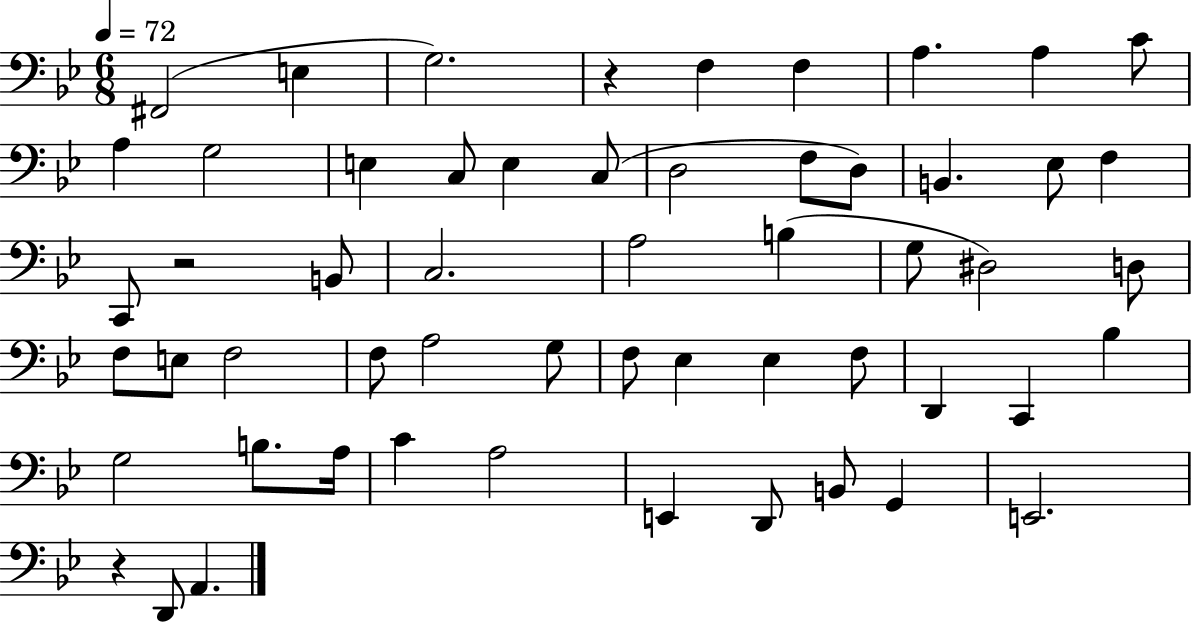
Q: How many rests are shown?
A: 3